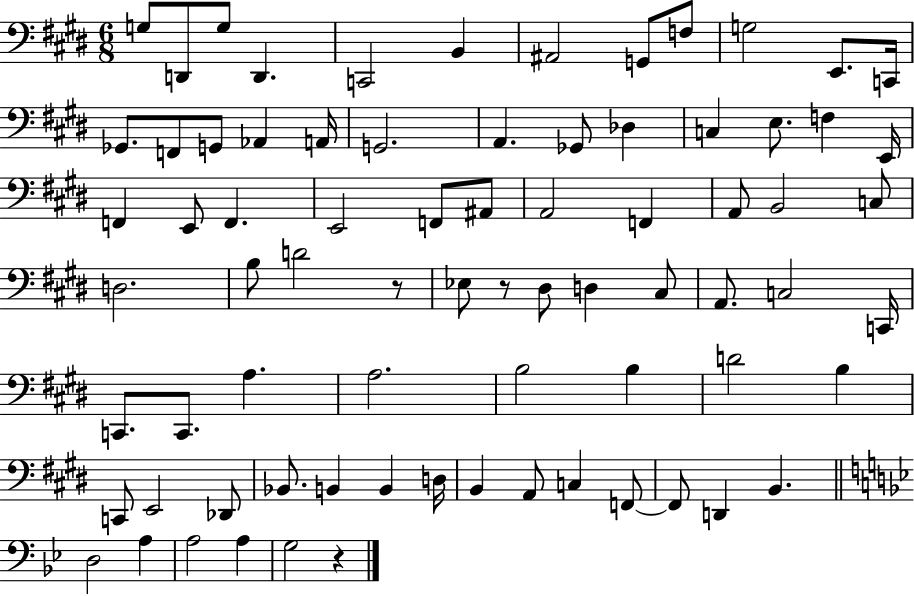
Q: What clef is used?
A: bass